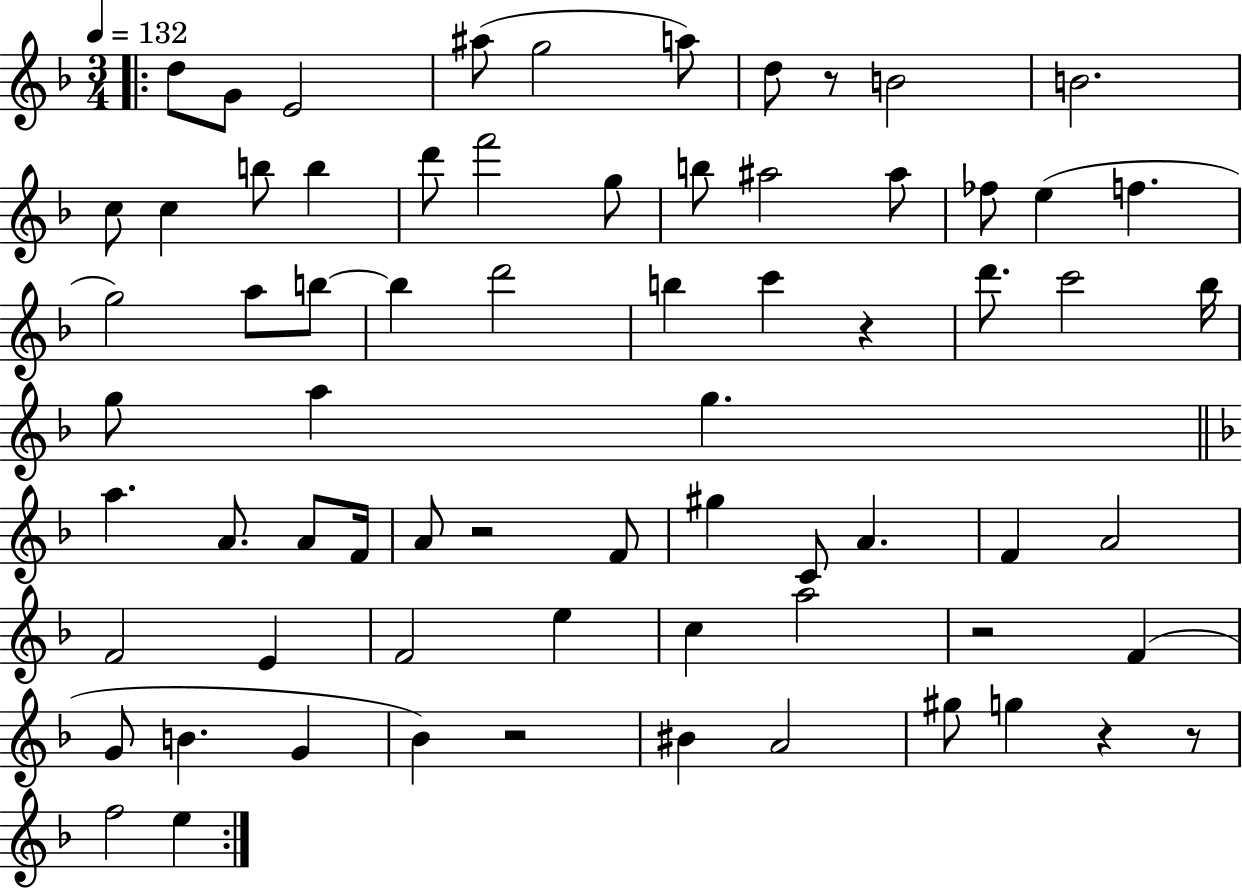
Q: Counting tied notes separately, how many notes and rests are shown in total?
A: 70